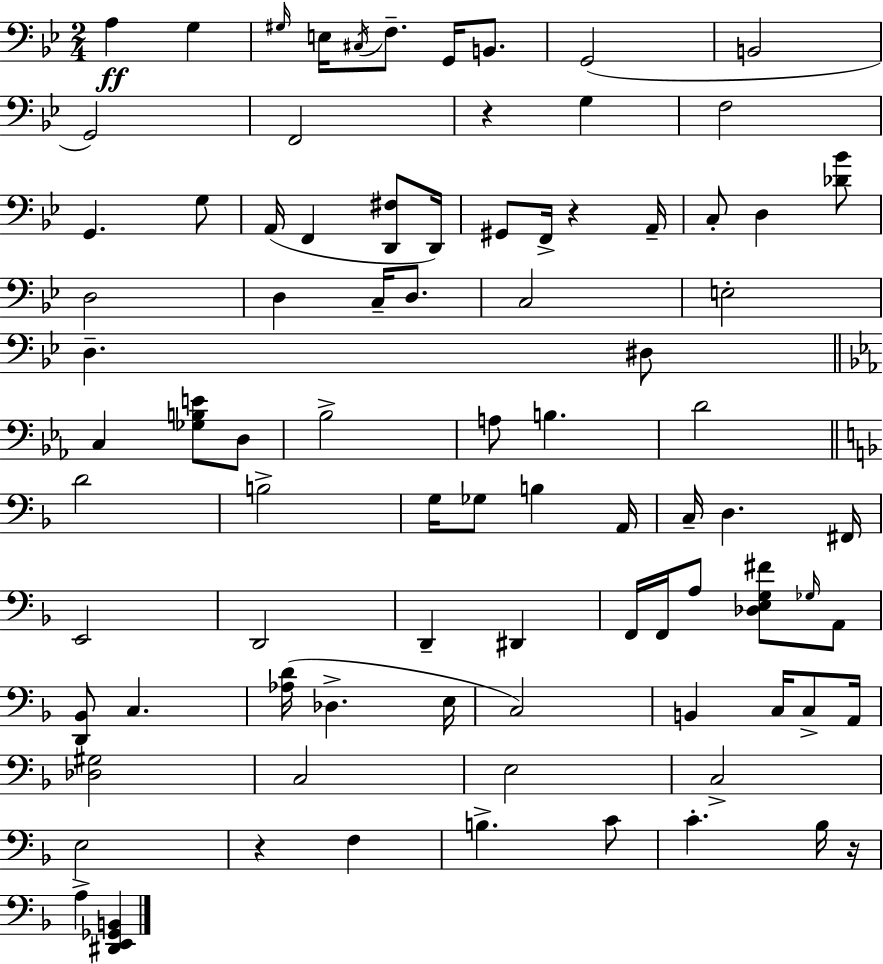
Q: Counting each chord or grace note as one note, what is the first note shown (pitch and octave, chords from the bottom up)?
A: A3